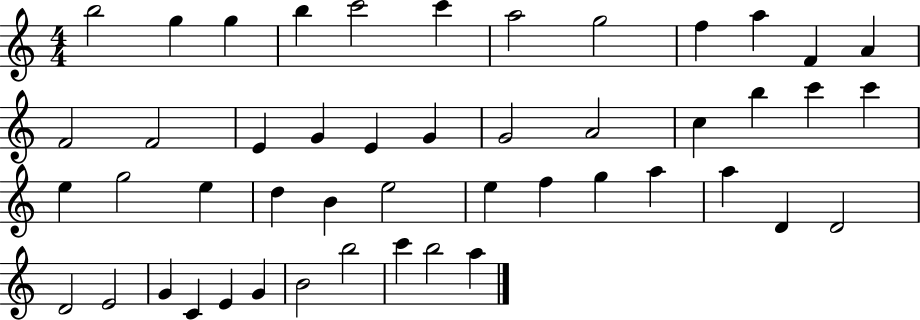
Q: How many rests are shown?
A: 0